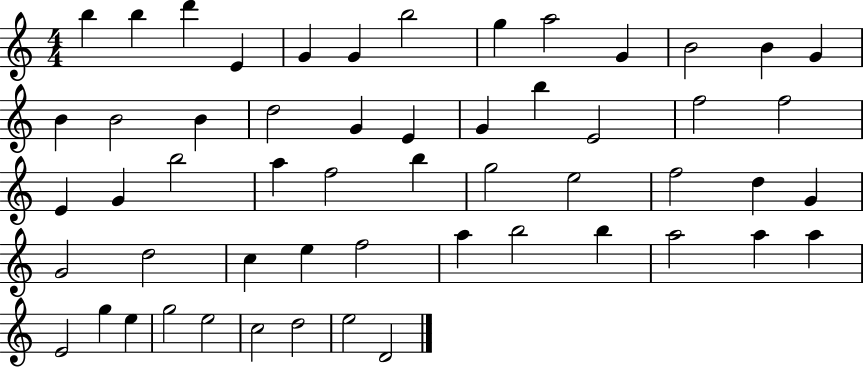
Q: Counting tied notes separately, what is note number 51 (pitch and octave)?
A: E5